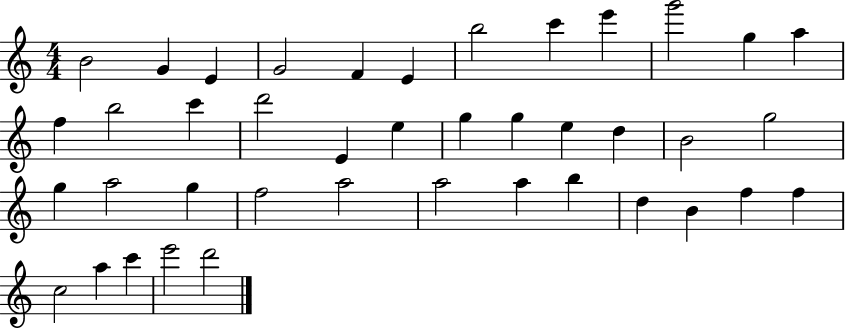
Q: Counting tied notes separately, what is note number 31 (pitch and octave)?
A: A5